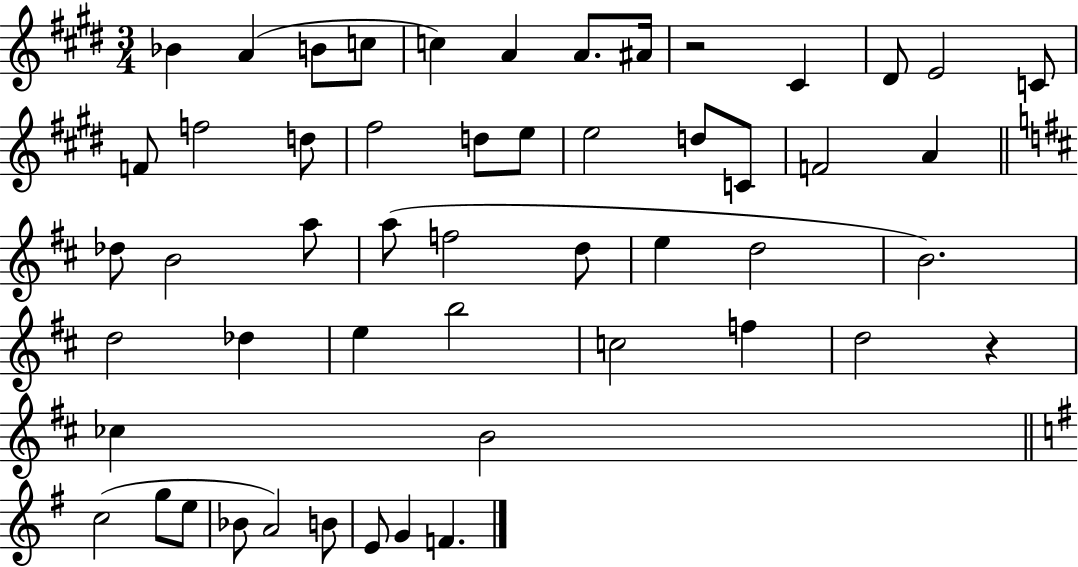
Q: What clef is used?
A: treble